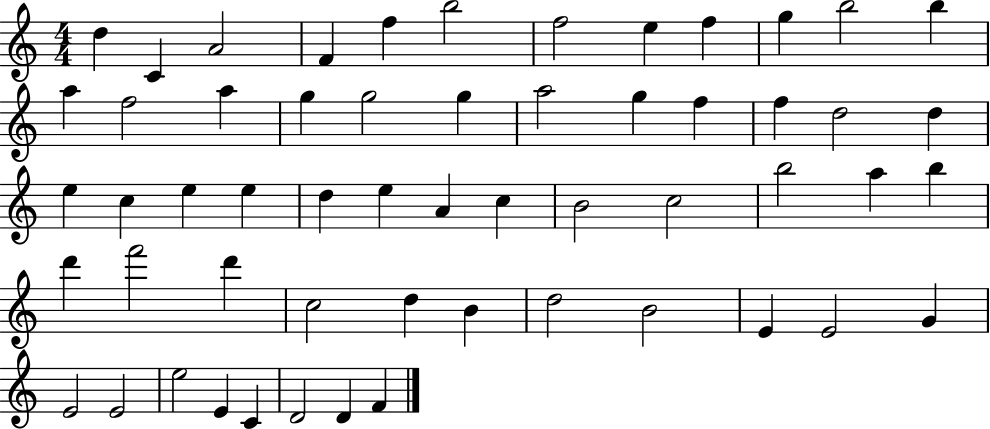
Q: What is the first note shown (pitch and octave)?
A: D5